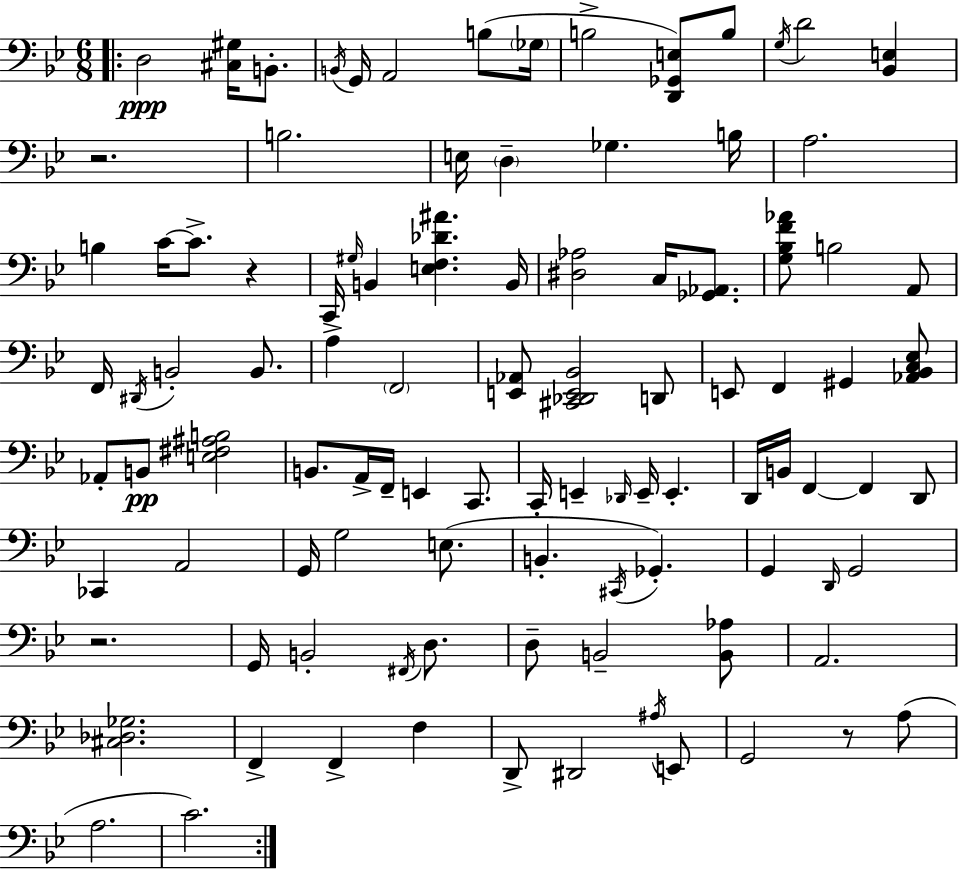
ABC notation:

X:1
T:
M:6/8
L:1/8
K:Bb clef=bass
|: !ppp!D,4 [^C,^G,]/2 .=B,,3/2 | {/=B,,/2} G,,/2 A,,4 (=B, _G,/2 | !accent!=B,4 [D,,_G,,=E,]) =B, | {/G,/2} D4 [B,,=E,]2 |
z6 | =B,6 | =E,/2 !tenuto!D,2 _G,3 =B,/2 | A,6 |
=B,2 C/2- !accent!C3/2 z2 | C,,/2 {^G,/2} =B,,2 [=E,F,_D^A]3 =B,,/2 | [^D,_A,]4 C,/2 [_G,,_A,,]3/2 | [G,B,F_A] =B,4 =A,, |
F,,/2 {/^D,,/2} .=B,,4 =B,,3/2 | !accent!A,2 F,,4 | [=E,,_A,,] [^C,,_D,,=E,,B,,]4 =D,, | =E,, F,,2 ^G,,2 [_A,,B,,C,_E,] |
._A,, !pp!=B,, [=E,^F,^A,=B,]4 | =B,,3/2 !accent!A,,/2 !tenuto!F,,/2 =E,,2 C,,3/2 | .C,,/2 !tenuto!=E,,2 {_D,,/2} !tenuto!=E,,/2 .=E,,3 | D,,/2 =B,,/2 F,,2- F,,2 D,, |
_C,,2 A,,4 | G,,/2 G,4 (=E,3/2 | .=B,,3 {/^C,,/2} ._G,,3) | G,,2 {D,,/2} G,,4 |
z6 | G,,/2 .=B,,4 {/^F,,/2} D,3/2 | !tenuto!D, !tenuto!=B,,4 [=B,,_A,] | A,,6 |
[^C,_D,_G,]6 | !accent!F,,2 !accent!F,,2 F,2 | !accent!D,, ^D,,4 {/^A,/2} =E,, | G,,4 z (A, |
A,6 | C6) :|